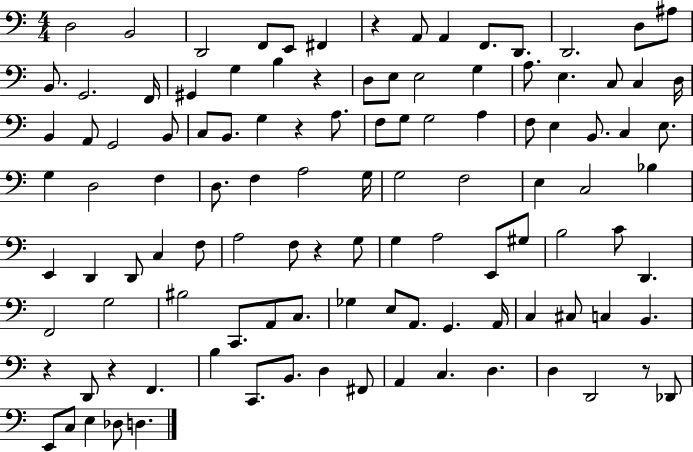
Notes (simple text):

D3/h B2/h D2/h F2/e E2/e F#2/q R/q A2/e A2/q F2/e. D2/e. D2/h. D3/e A#3/e B2/e. G2/h. F2/s G#2/q G3/q B3/q R/q D3/e E3/e E3/h G3/q A3/e. E3/q. C3/e C3/q D3/s B2/q A2/e G2/h B2/e C3/e B2/e. G3/q R/q A3/e. F3/e G3/e G3/h A3/q F3/e E3/q B2/e. C3/q E3/e. G3/q D3/h F3/q D3/e. F3/q A3/h G3/s G3/h F3/h E3/q C3/h Bb3/q E2/q D2/q D2/e C3/q F3/e A3/h F3/e R/q G3/e G3/q A3/h E2/e G#3/e B3/h C4/e D2/q. F2/h G3/h B#3/h C2/e. A2/e C3/e. Gb3/q E3/e A2/e. G2/q. A2/s C3/q C#3/e C3/q B2/q. R/q D2/e R/q F2/q. B3/q C2/e. B2/e. D3/q F#2/e A2/q C3/q. D3/q. D3/q D2/h R/e Db2/e E2/e C3/e E3/q Db3/e D3/q.